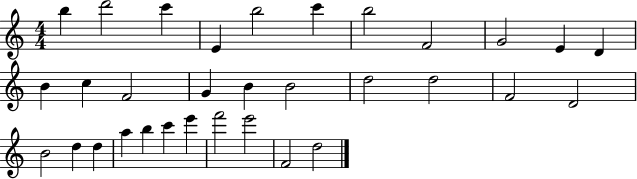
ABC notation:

X:1
T:
M:4/4
L:1/8
K:C
b2 d'4 c'2 | E2 b4 c'2 | b4 F4 | G4 E2 D2 |
B2 c2 F4 | G2 B2 B4 | d4 d4 | F4 D4 |
B4 d2 d2 | a2 b2 c'2 e'2 | f'4 e'4 | F4 d4 |]